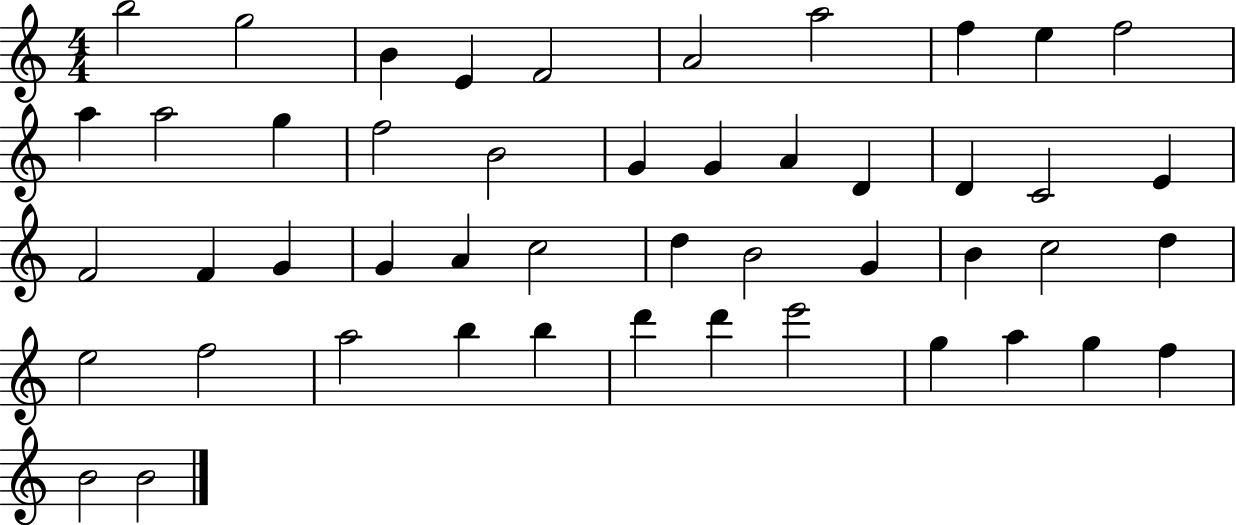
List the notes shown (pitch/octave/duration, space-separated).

B5/h G5/h B4/q E4/q F4/h A4/h A5/h F5/q E5/q F5/h A5/q A5/h G5/q F5/h B4/h G4/q G4/q A4/q D4/q D4/q C4/h E4/q F4/h F4/q G4/q G4/q A4/q C5/h D5/q B4/h G4/q B4/q C5/h D5/q E5/h F5/h A5/h B5/q B5/q D6/q D6/q E6/h G5/q A5/q G5/q F5/q B4/h B4/h